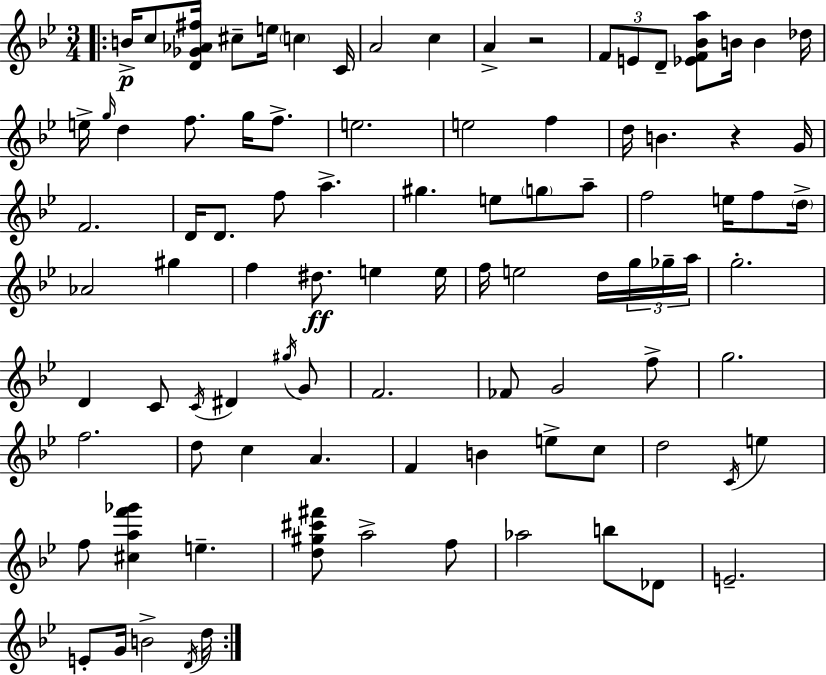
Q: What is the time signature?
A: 3/4